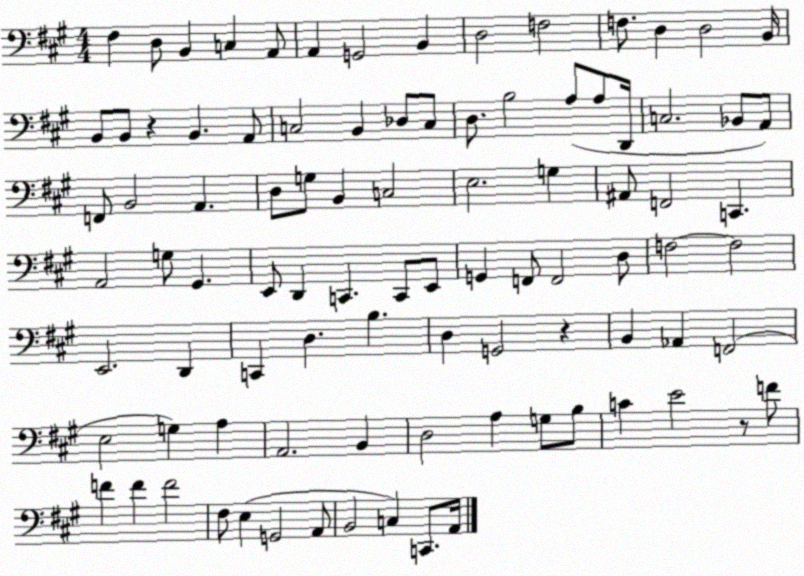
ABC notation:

X:1
T:
M:4/4
L:1/8
K:A clef=bass
F,2 D, B,,2 =C,2 A,, | A,,2 =G,,4 B,,2 | D,4 =F,4 | =F,3/2 D,2 D,4 B,,/2 |
B,, B,, z2 B,,3 A,, | =C,4 B,,2 _D, =C, | D,3/2 B,4 (A, A, D,,/2 | =C,6 _B,, A,,) |
=F,, B,,4 A,,3 | D, =G, B,,2 =C,4 | E,6 =G,2 | ^A,, =F,,4 =C,,3 |
A,,4 =G, ^G,,3 | E,, D,,2 =C,,3 =C,, E,, | =G,,2 =F,, =F,,4 D, | =F,4- =F,4 |
E,,6 D,,2 | =C,,2 D,3 B,3 | D,2 =G,,4 z2 | B,,2 _A,,2 (=F,,4 |
E,4 =G,2) A,2 | A,,6 B,,2 | D,4 A,2 =G, B, | =C2 E4 z =F |
=F2 =F2 =F4 | F, (E,2 =G,,4 A,, | B,,4 =C,2) =C,,3/2 A,,/2 |]